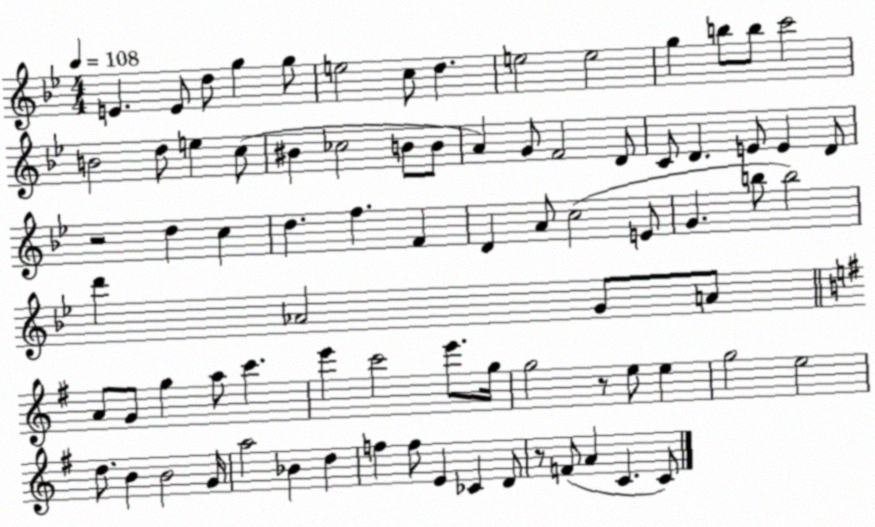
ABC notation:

X:1
T:
M:4/4
L:1/8
Q:1/4=108
K:Bb
=E3 =E d g2 g | =e4 c d3 | =e4 =e4 | g2 =b =b c'4 |
=B4 d =e2 (c | ^B2 _c4 =B =B | A2) G F4 D | C D3 =E =E2 D |
z4 d2 c2 | d3 f3 F2 | D2 A (c4 =E | G3 =b =b4) |
d'2 _A4 G =A ||
K:Em
A G g2 a c'3 | e'2 c'4 e'3/2 g/2 | g4 z e e2 | g4 e4 |
d3/2 B2 B4 G/2 | a4 _B2 d2 | =f2 =f E2 _C2 D | z (=F A2 C3 C) |]